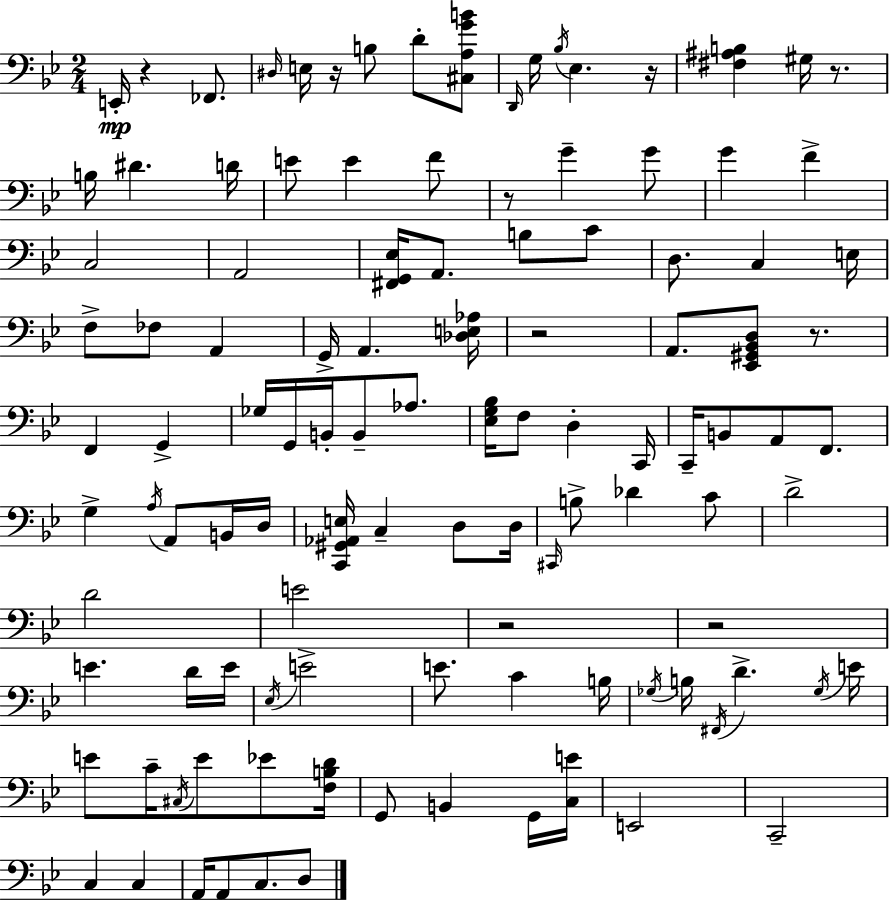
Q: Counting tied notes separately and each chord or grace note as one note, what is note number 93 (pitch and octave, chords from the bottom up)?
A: B2